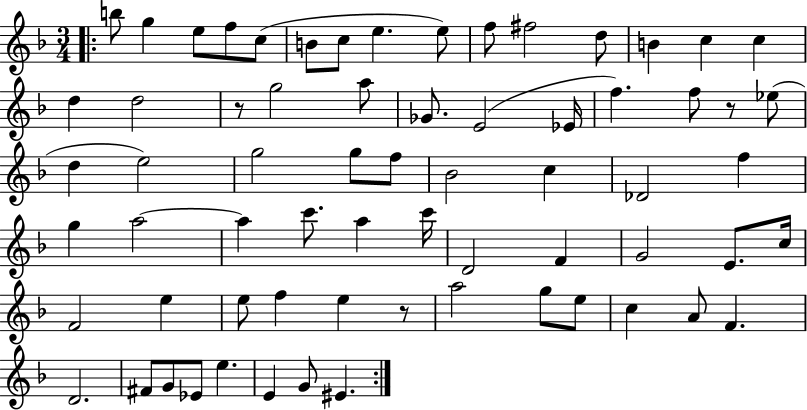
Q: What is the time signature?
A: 3/4